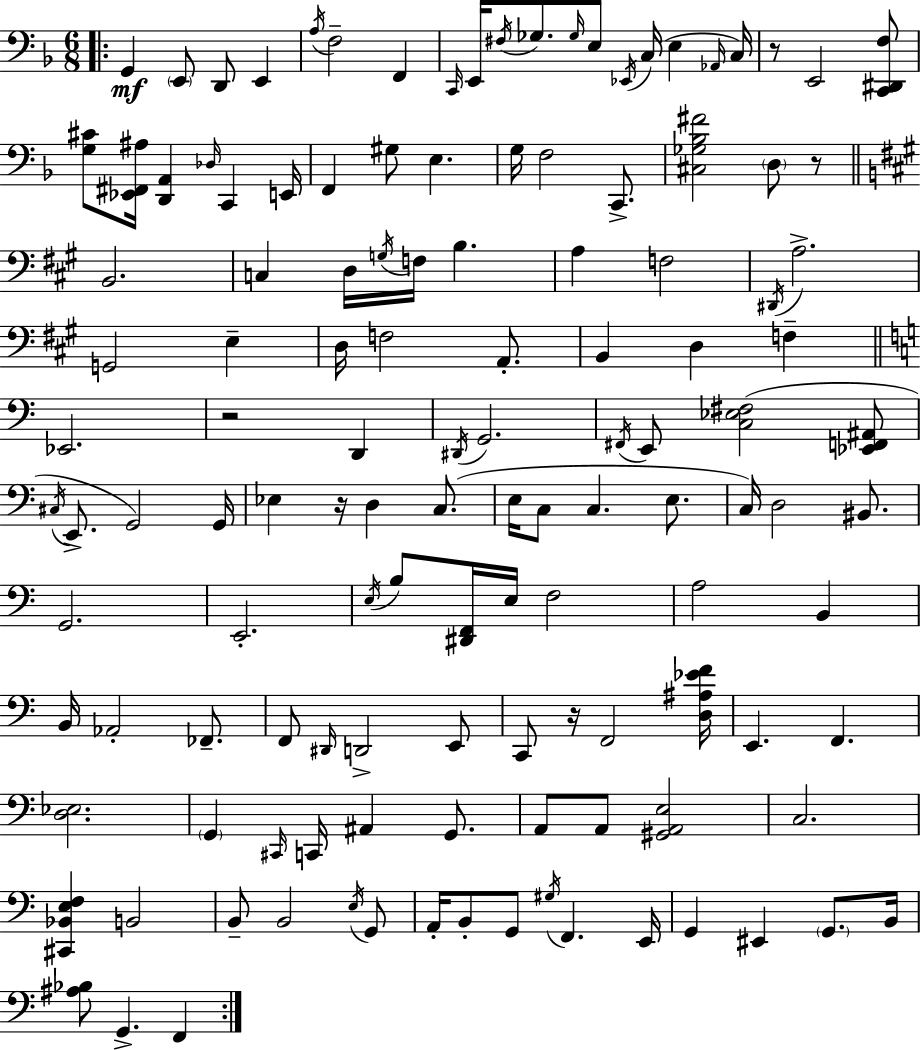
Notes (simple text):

G2/q E2/e D2/e E2/q {A3/s} F3/h F2/q {C2/s} E2/s {F#3/s} Gb3/e. {Gb3/s} E3/e {Eb2/s} C3/s E3/q {Ab2/s} C3/s R/e E2/h [C2,D#2,F3]/e [G3,C#4]/e [Eb2,F#2,A#3]/s [D2,A2]/q {Db3/s} C2/q E2/s F2/q G#3/e E3/q. G3/s F3/h C2/e. [C#3,Gb3,Bb3,F#4]/h D3/e R/e B2/h. C3/q D3/s {G3/s} F3/s B3/q. A3/q F3/h {D#2/s} A3/h. G2/h E3/q D3/s F3/h A2/e. B2/q D3/q F3/q Eb2/h. R/h D2/q {D#2/s} G2/h. {F#2/s} E2/e [C3,Eb3,F#3]/h [Eb2,F2,A#2]/e {C#3/s} E2/e. G2/h G2/s Eb3/q R/s D3/q C3/e. E3/s C3/e C3/q. E3/e. C3/s D3/h B#2/e. G2/h. E2/h. {E3/s} B3/e [D#2,F2]/s E3/s F3/h A3/h B2/q B2/s Ab2/h Fb2/e. F2/e {D#2/s} D2/h E2/e C2/e R/s F2/h [D3,A#3,Eb4,F4]/s E2/q. F2/q. [D3,Eb3]/h. G2/q {C#2/s} C2/s A#2/q G2/e. A2/e A2/e [G#2,A2,E3]/h C3/h. [C#2,Bb2,E3,F3]/q B2/h B2/e B2/h {E3/s} G2/e A2/s B2/e G2/e {G#3/s} F2/q. E2/s G2/q E#2/q G2/e. B2/s [A#3,Bb3]/e G2/q. F2/q